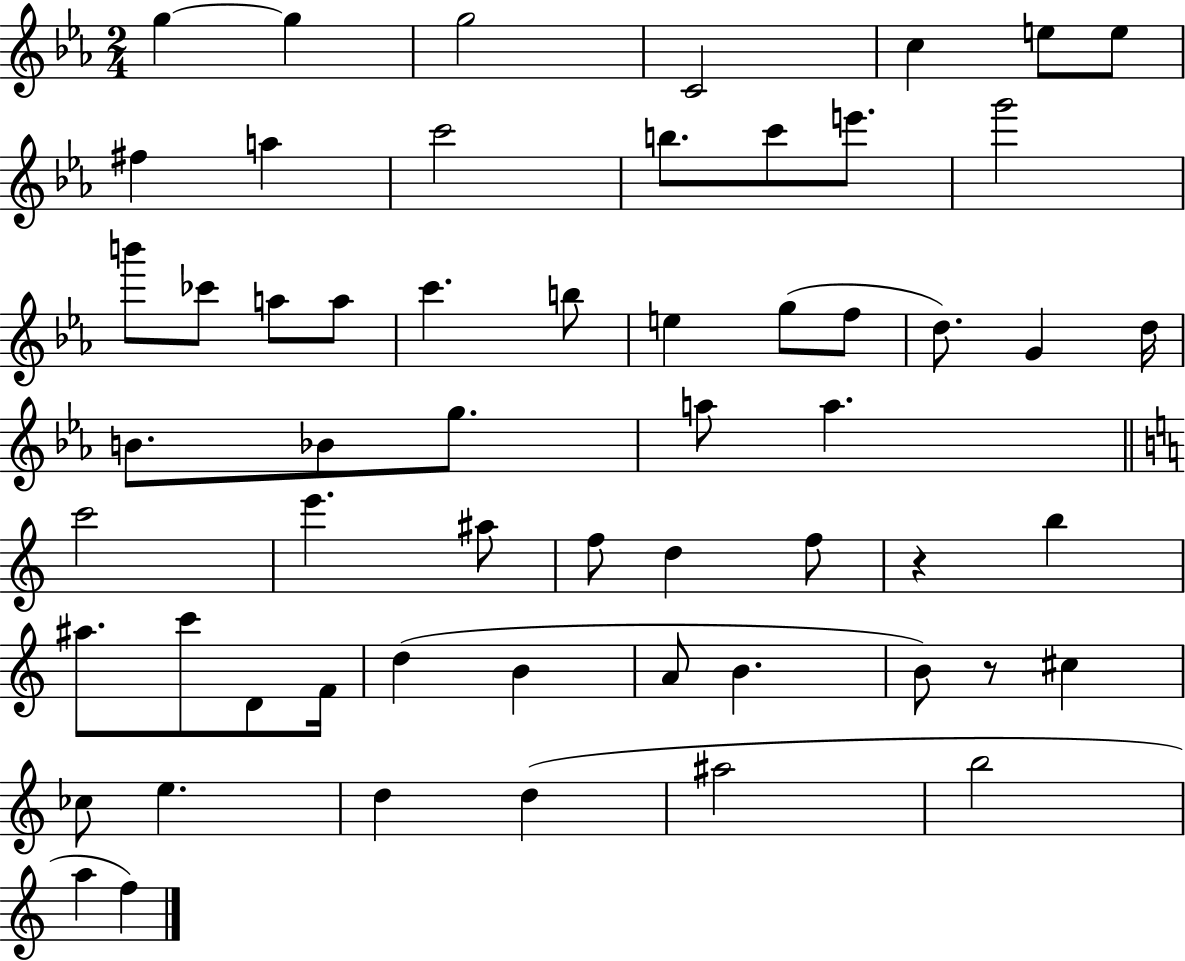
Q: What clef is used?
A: treble